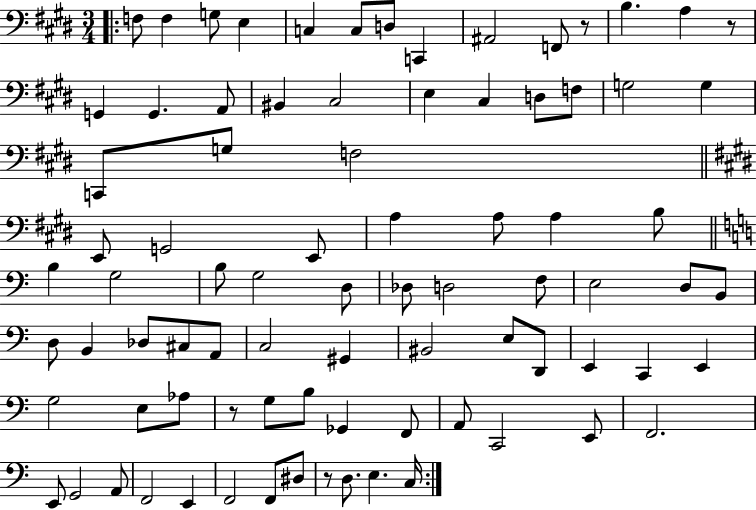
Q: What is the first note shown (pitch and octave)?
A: F3